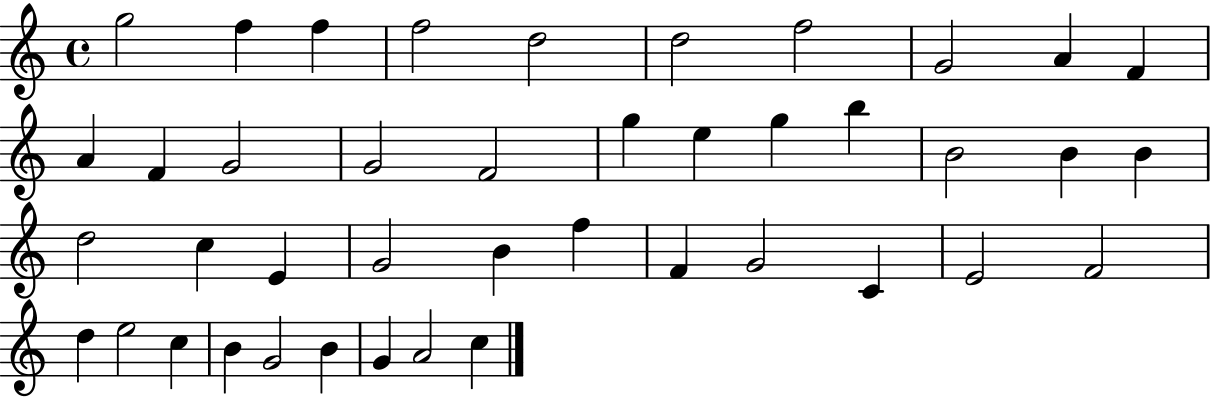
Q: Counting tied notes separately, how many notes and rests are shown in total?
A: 42